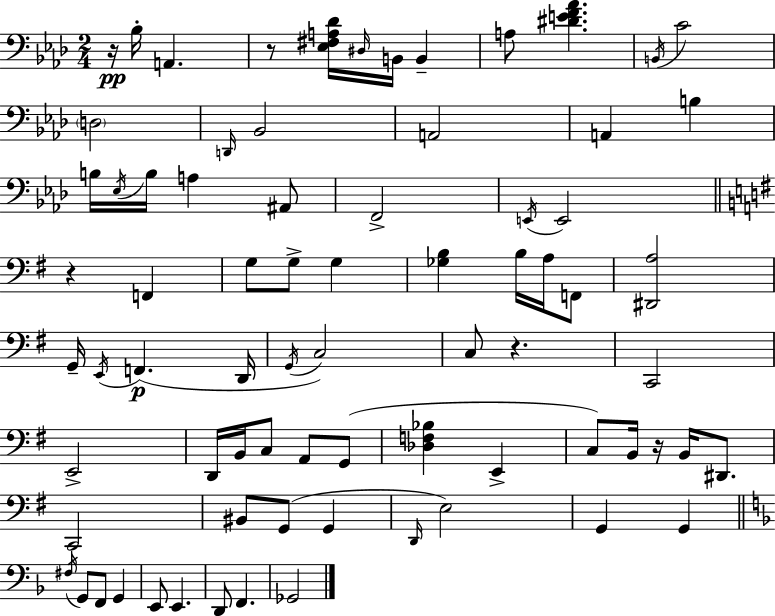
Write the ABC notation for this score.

X:1
T:
M:2/4
L:1/8
K:Fm clef=bass
!pp!z/2 .B,/2 =A,,3 | z [E,^F,=A,D]/2 {^D,/2} =B,,/2 !tenuto!=B,,2 | =A, [^D=EF_A]3 | {/=B,,/2} C4 |
=D,4 | {=D,,/2} B,,4 | =A,,4 | =A,,2 =B,2 |
=B,/2 {/E,/2} =B,/2 =A,2 ^A,, | !accent!F,,4 | {/=E,,/2} =E,,4 ||
K:G clef=bass
z2 =F,,2 | G, !accent!G, G,2 | [_G,B,]2 B,/2 A,/2 =F,, | [^D,,A,]4 |
!tenuto!G,,/2 {/E,,/2} (!p!=F,,3 D,,/2 | {/G,,/2} C,4) | C, z3 | C,,4 |
!accent!E,,4 | D,,/2 B,,/2 C, A,, (G,, | [_D,=F,_B,]2 !accent!E,,2 | C,) B,,/2 z/2 B,,/2 ^D,,3/2 |
C,,4 | ^B,, (G,, G,,2 | {D,,/2} E,4) | G,,2 G,,2 ||
K:Dm clef=bass
{/^F,/2} G,, =F,, G,,2 | E,, E,,3 | D,, F,,3 | _G,,4 |]